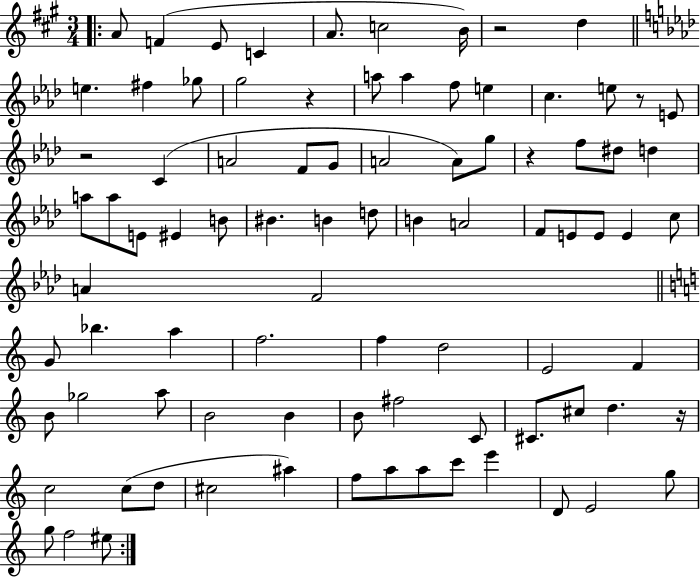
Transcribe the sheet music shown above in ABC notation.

X:1
T:
M:3/4
L:1/8
K:A
|: A (=F2 E =C2 | A3/2 =c4 B/2) | z4 d2 ||
K:Ab
=e3 ^f2 _g | g4 z2 | =a =a2 f =e2 | c3 =e z =E |
z4 (C2 | =A4 F G | =A4 =A) g | z2 f ^d =d2 |
=a =a =E ^E2 =B | ^B3 =B2 =d | =B2 =A4 | F =E =E =E2 c |
=A2 F4 ||
K:C
G _b3 a2 | f6 | f2 d4 | E4 F2 |
B _g4 a | B4 B2 | B ^f4 C | ^C3/2 ^c d3 z/2 |
c4 (c d | ^c4 ^a2) | f a a c' e'2 | D E4 g |
g f4 ^e :|